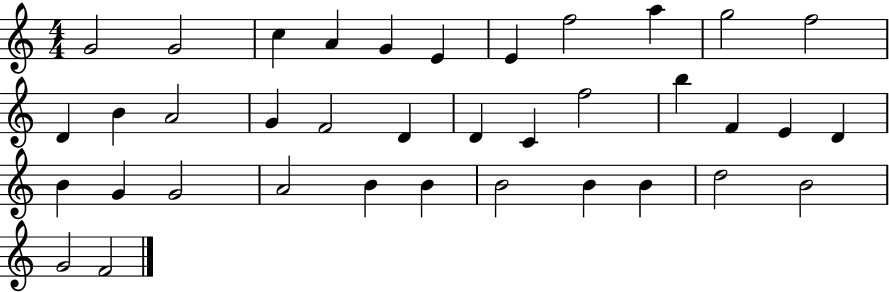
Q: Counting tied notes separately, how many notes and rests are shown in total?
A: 37